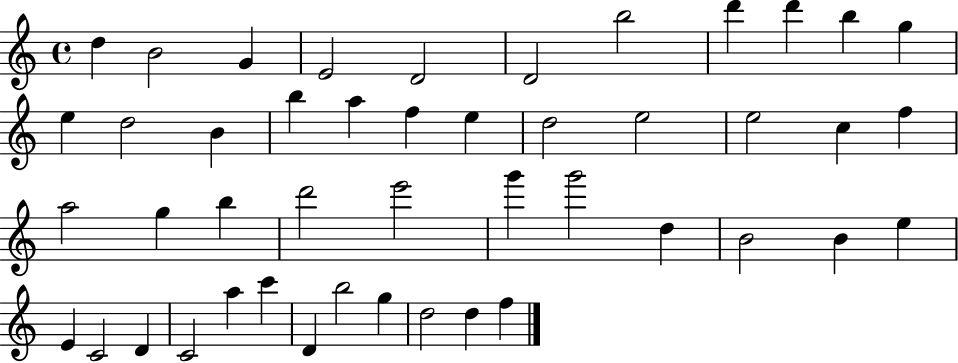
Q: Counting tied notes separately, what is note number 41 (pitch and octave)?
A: D4